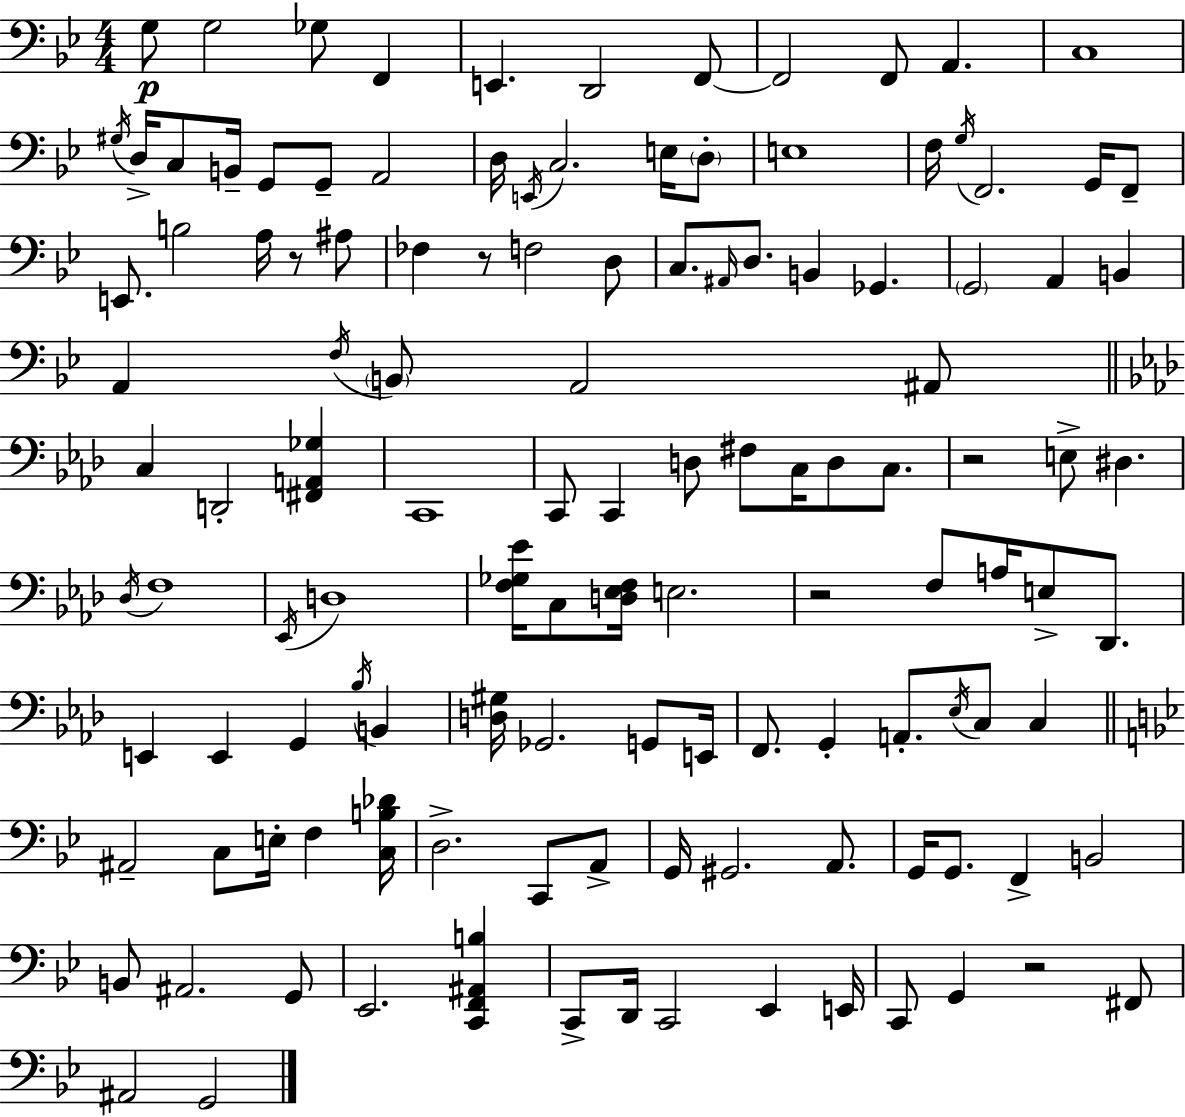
X:1
T:
M:4/4
L:1/8
K:Gm clef=bass
!p!G, G,4 _G, F,,2 | =E,,3 D,,4 F,,- | F,,4 F,, A,,3 | C,8 |
{/^G,/2} !accent!D,/2 C, !tenuto!=B,,/2 =G,, !tenuto!=G,, A,,4 | D,/2 {/=E,,/2} C,6 =E,/2 .D, | =E,8 | F,/2 {/G,/2} F,,6 G,,/2 !tenuto!F,, |
=E,,3/2 =B,4 A,/2 z ^A, | _F,2 z =F,4 D, | C,3/2 {^A,,/2} D,3/2 =B,,2 _G,,3 | G,,4 A,,2 =B,,2 |
A,,2 {/F,/2} =B,, A,,4 ^A,, ||
K:Ab clef=bass
C,2 .=D,,4 [^F,,=A,,_G,]2 | C,,8 | C,, C,,2 =D, ^F, C,/2 =D, C,3/2 | z4 !accent!=E, ^D,3 |
{/D,/2} F,8 | {/E,,/2} =D,8 | [F,_G,E]/2 C, [=D,E,F,]/2 =E,6 | z4 F, =A,/2 !accent!=E, D,,3/2 |
=E,,2 =E,,2 G,,2 {/B,/2} =B,,2 | [=D,^G,]/2 _G,,6 =G,, =E,,/2 | F,,3/2 .G,,2 .=A,,3/2 {/E,/2} C, C,2 ||
K:Bb clef=bass
!tenuto!^A,,4 C, .=E,/2 F,2 [C,=B,_D]/2 | !accent!D,6 C,, !accent!A,, | G,,/2 ^G,,6 A,,3/2 | G,,/2 G,,3/2 !accent!F,,2 =B,,4 |
=B,, ^A,,6 G,, | E,,6 [C,,F,,^A,,=B,]2 | !accent!C,, D,,/2 C,,4 E,,2 =E,,/2 | C,, G,,2 z4 ^F,, |
^A,,4 G,,4 |]